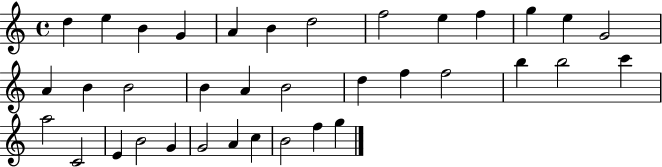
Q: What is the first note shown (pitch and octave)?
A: D5